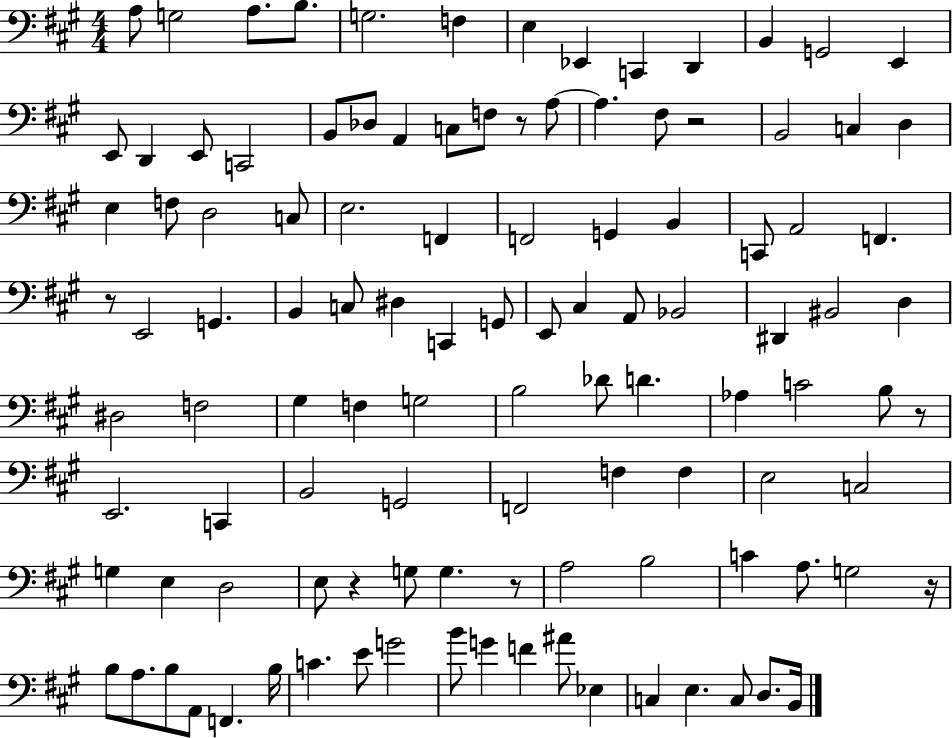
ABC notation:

X:1
T:
M:4/4
L:1/8
K:A clef=bass
A, =G,4 A,3/2 B,3/2 | =G,6 =F,2 | E,2 _E,,2 =C,,2 D,,2 | B,,2 =G,,4 E,,2 |
E,, D,,2 E,, =C,,4 | B,, _D, A,,2 =C, =F, z A,- | A,3 F, z4 | B,,4 =C,2 D,2 |
E,2 =F, D,4 =C, | E,6 =F,,2 | =F,,4 =G,,2 B,,2 | =C,, A,,4 =F,,3 |
z E,,4 =G,,3 | B,,2 =C, ^D,2 =C,,2 =G,, | E,, C,2 A,, _B,,4 | ^D,,2 ^B,,4 =D,2 |
^D,4 =F,4 | G,2 =F,2 =G,4 | B,4 _D =D3 | _A,2 =C4 B, z |
E,,6 =C,,2 | B,,4 =G,,4 | =F,,4 =F,2 =F,2 | E,4 =C,4 |
=G,2 E,2 D,4 | E, z2 =G, =G,3 z | A,4 B,4 | =C2 A,3/2 =G,4 z/2 |
B, A,3/2 B, A,, =F,,3 B,/2 | =C3 E =G4 | B =G2 =F2 ^A _E,2 | =C,2 E,3 =C, D,3/2 B,,/2 |]